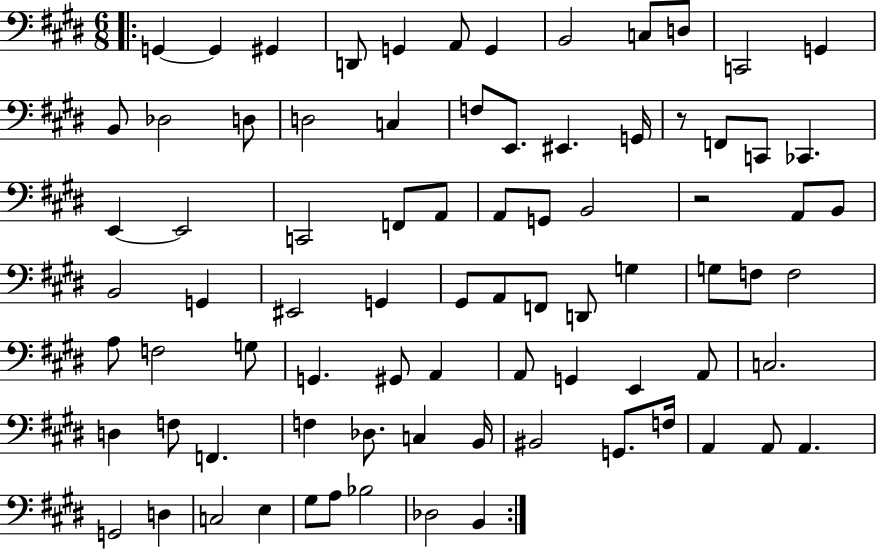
G2/q G2/q G#2/q D2/e G2/q A2/e G2/q B2/h C3/e D3/e C2/h G2/q B2/e Db3/h D3/e D3/h C3/q F3/e E2/e. E#2/q. G2/s R/e F2/e C2/e Cb2/q. E2/q E2/h C2/h F2/e A2/e A2/e G2/e B2/h R/h A2/e B2/e B2/h G2/q E#2/h G2/q G#2/e A2/e F2/e D2/e G3/q G3/e F3/e F3/h A3/e F3/h G3/e G2/q. G#2/e A2/q A2/e G2/q E2/q A2/e C3/h. D3/q F3/e F2/q. F3/q Db3/e. C3/q B2/s B#2/h G2/e. F3/s A2/q A2/e A2/q. G2/h D3/q C3/h E3/q G#3/e A3/e Bb3/h Db3/h B2/q